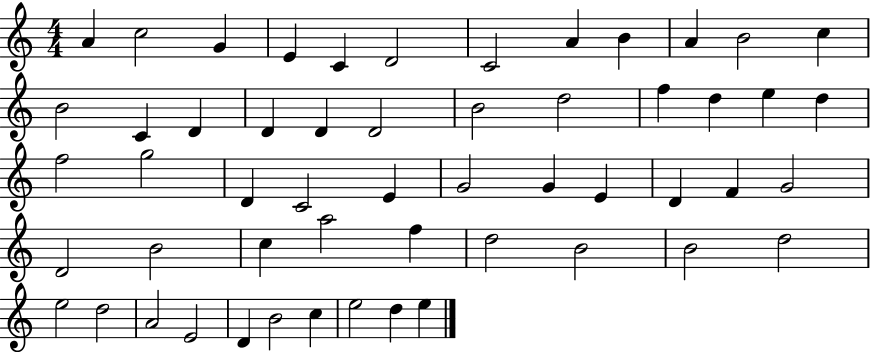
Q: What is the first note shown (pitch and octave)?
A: A4